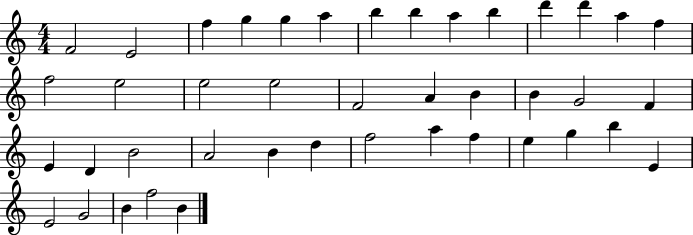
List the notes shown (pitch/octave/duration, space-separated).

F4/h E4/h F5/q G5/q G5/q A5/q B5/q B5/q A5/q B5/q D6/q D6/q A5/q F5/q F5/h E5/h E5/h E5/h F4/h A4/q B4/q B4/q G4/h F4/q E4/q D4/q B4/h A4/h B4/q D5/q F5/h A5/q F5/q E5/q G5/q B5/q E4/q E4/h G4/h B4/q F5/h B4/q